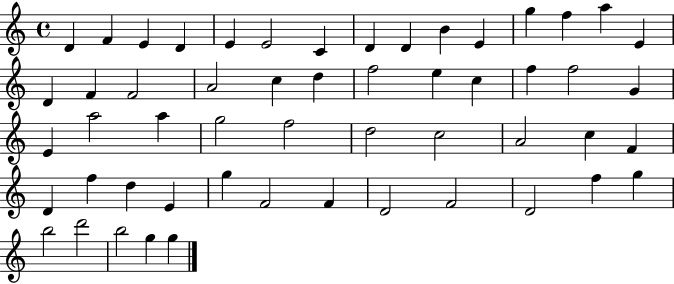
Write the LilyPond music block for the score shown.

{
  \clef treble
  \time 4/4
  \defaultTimeSignature
  \key c \major
  d'4 f'4 e'4 d'4 | e'4 e'2 c'4 | d'4 d'4 b'4 e'4 | g''4 f''4 a''4 e'4 | \break d'4 f'4 f'2 | a'2 c''4 d''4 | f''2 e''4 c''4 | f''4 f''2 g'4 | \break e'4 a''2 a''4 | g''2 f''2 | d''2 c''2 | a'2 c''4 f'4 | \break d'4 f''4 d''4 e'4 | g''4 f'2 f'4 | d'2 f'2 | d'2 f''4 g''4 | \break b''2 d'''2 | b''2 g''4 g''4 | \bar "|."
}